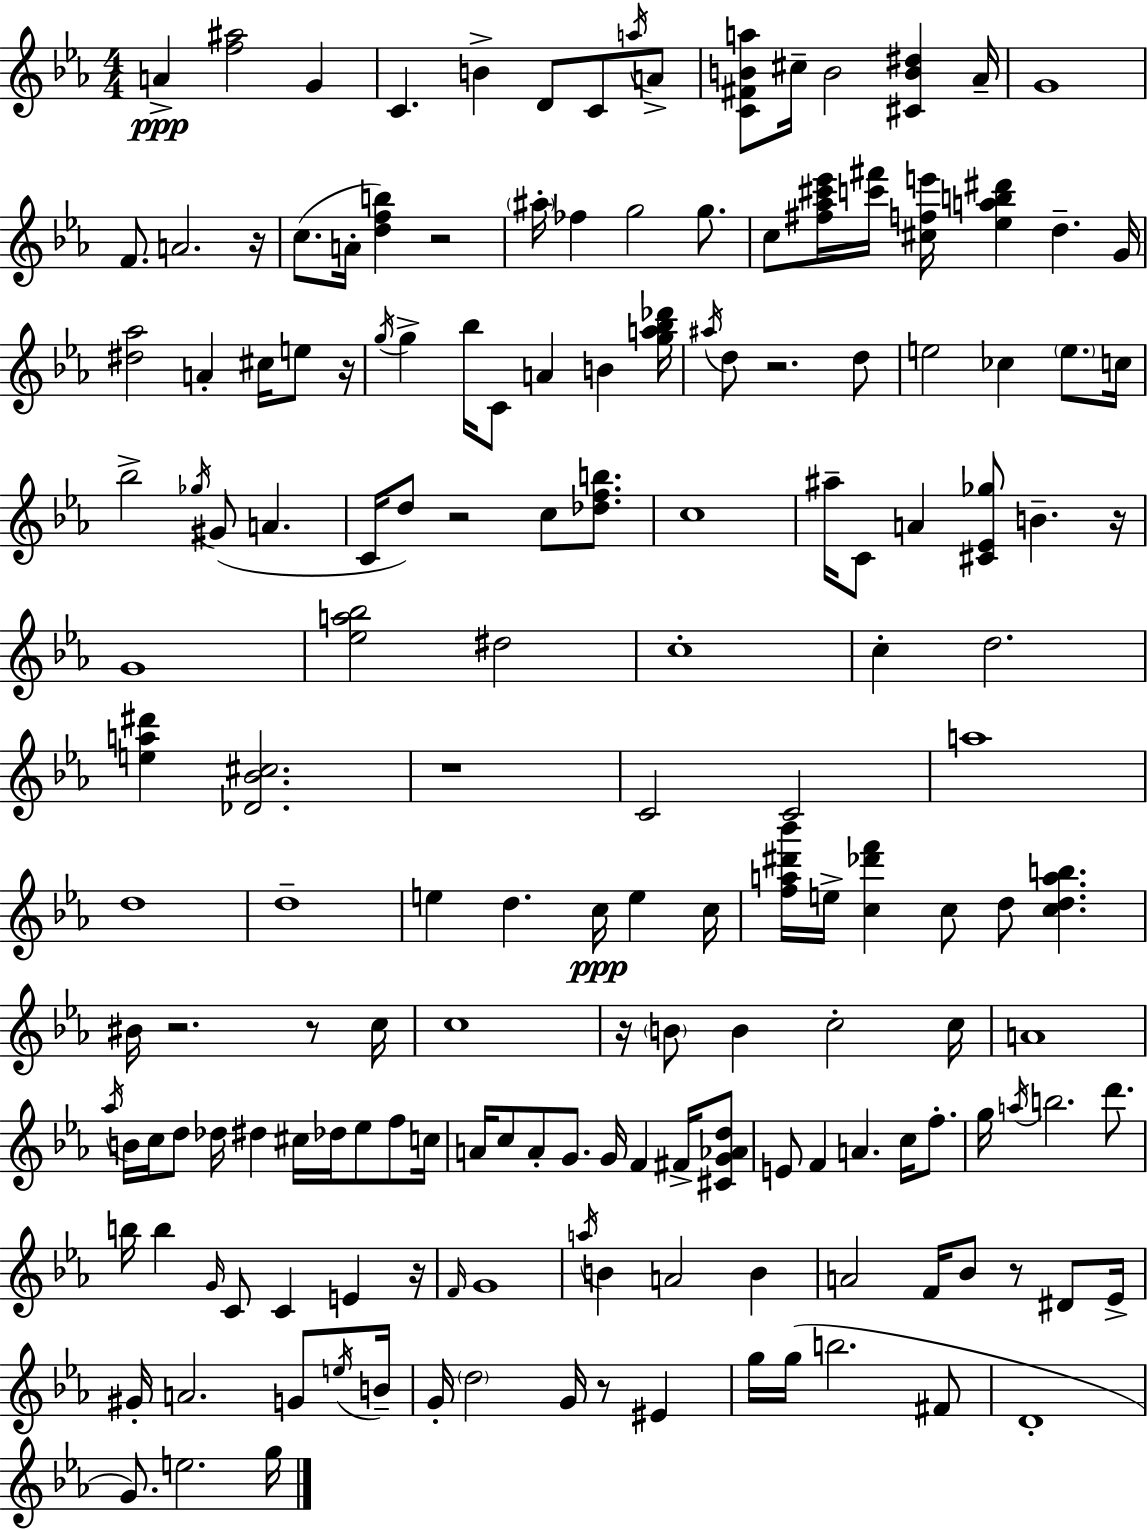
X:1
T:
M:4/4
L:1/8
K:Cm
!ppp!!accent!=A2 [f^a]4 G2 | C3 !accent!=B2 D C {/=a/2} !accent!=A | [C^F=B=a] !tenuto!^c/2 =B4 [^C=B^d]2 !tenuto!_A/2 | G8 |
F3/2 =A6 z/2 | (c3/2 .=A/2 [df=b]2) z4 | .^a/2 _f2 g4 g3/2 | c [^fa^c'e']/2 [=c'^f']/2 [^c=f=e']/2 [_e=a=b^d']2 !tenuto!=d3 G/2 |
[^da]4 .=A2 ^c/2 =e z/2 | {/g/2} !accent!g2 b/2 C =A2 =B2 [g=a_b_d']/2 | {/^a/2} d z6 d | =e4 _c2 =e3/2 =c/2 |
!accent!b4 {/_g/2} (^G =A3 | C/2 d) z4 c [_df=b]3/2 | c8 | !tenuto!^a/2 C =A2 [^CE_g] !tenuto!=B3 z/2 |
G8 | [e=ab]4 ^d4 | .c8 | .c2 d6 |
[=e=a^d']2 [_DB^c]6 | z8 | C4 C4 | =a8 |
d8 | !tenuto!d8 | =e2 d3 !ppp!c/2 =e2 c/2 | [f=a^d'b']/2 !accent!=e/2 [c_d'f']2 c =d [c=d=a=b]3 |
^B/2 z6 z c/2 | c8 | z/2 =B =B2 .c4 c/2 | =A8 |
{/a/2} =B/2 c/2 d _d/2 ^d2 ^c/2 _d/2 e f =c/2 | =A/2 c .=A G3/2 G/2 F2 !accent!^F/2 [^CG_Ad] | =E F2 =A3 c/2 .f3/2 | g/2 {/=a/2} =b6 d'3/2 |
=b/2 =b2 {G/2} C C2 =E2 z/2 | {F/2} G8 | {/=a/2} =B2 =A4 =B2 | =A4 F/2 B z ^D !accent!E/2 |
.^G/2 =A6 =G {/=e/2} !tenuto!=B/2 | .G/2 d4 G/2 z ^E2 | g/2 (g/2 =b6 ^F | .D8 |
G3/2) =e6 g/2 |]